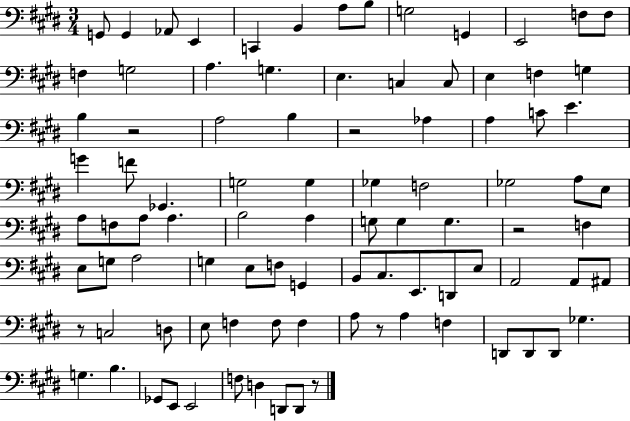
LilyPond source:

{
  \clef bass
  \numericTimeSignature
  \time 3/4
  \key e \major
  g,8 g,4 aes,8 e,4 | c,4 b,4 a8 b8 | g2 g,4 | e,2 f8 f8 | \break f4 g2 | a4. g4. | e4. c4 c8 | e4 f4 g4 | \break b4 r2 | a2 b4 | r2 aes4 | a4 c'8 e'4. | \break g'4 f'8 ges,4. | g2 g4 | ges4 f2 | ges2 a8 e8 | \break a8 f8 a8 a4. | b2 a4 | g8 g4 g4. | r2 f4 | \break e8 g8 a2 | g4 e8 f8 g,4 | b,8 cis8. e,8. d,8 e8 | a,2 a,8 ais,8 | \break r8 c2 d8 | e8 f4 f8 f4 | a8 r8 a4 f4 | d,8 d,8 d,8 ges4. | \break g4. b4. | ges,8 e,8 e,2 | f8 d4 d,8 d,8 r8 | \bar "|."
}